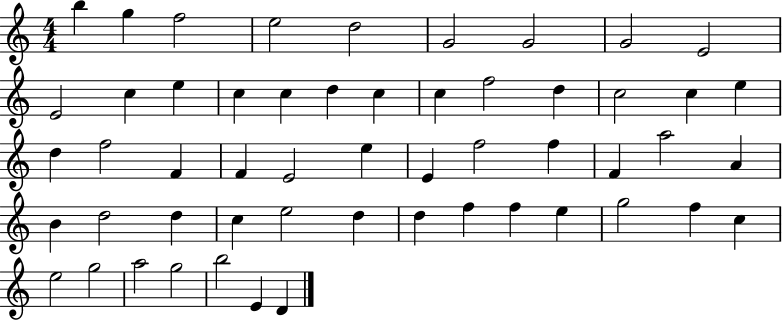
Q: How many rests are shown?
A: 0